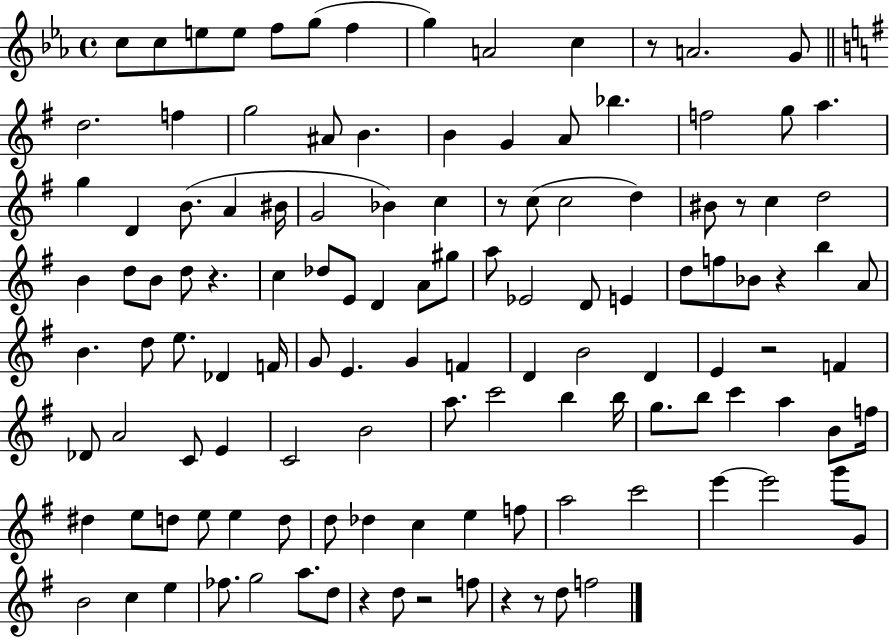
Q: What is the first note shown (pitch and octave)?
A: C5